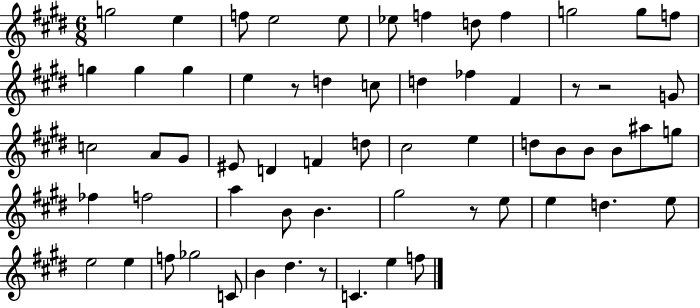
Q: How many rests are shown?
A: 5